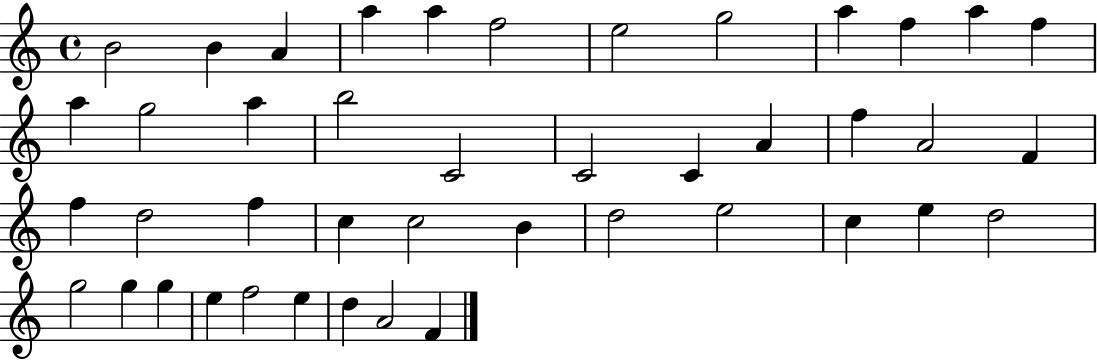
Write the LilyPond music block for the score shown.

{
  \clef treble
  \time 4/4
  \defaultTimeSignature
  \key c \major
  b'2 b'4 a'4 | a''4 a''4 f''2 | e''2 g''2 | a''4 f''4 a''4 f''4 | \break a''4 g''2 a''4 | b''2 c'2 | c'2 c'4 a'4 | f''4 a'2 f'4 | \break f''4 d''2 f''4 | c''4 c''2 b'4 | d''2 e''2 | c''4 e''4 d''2 | \break g''2 g''4 g''4 | e''4 f''2 e''4 | d''4 a'2 f'4 | \bar "|."
}